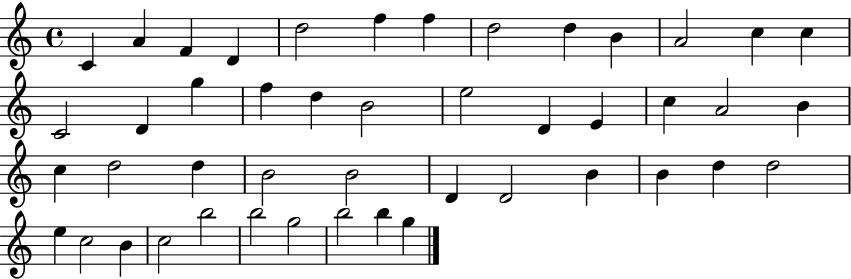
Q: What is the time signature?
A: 4/4